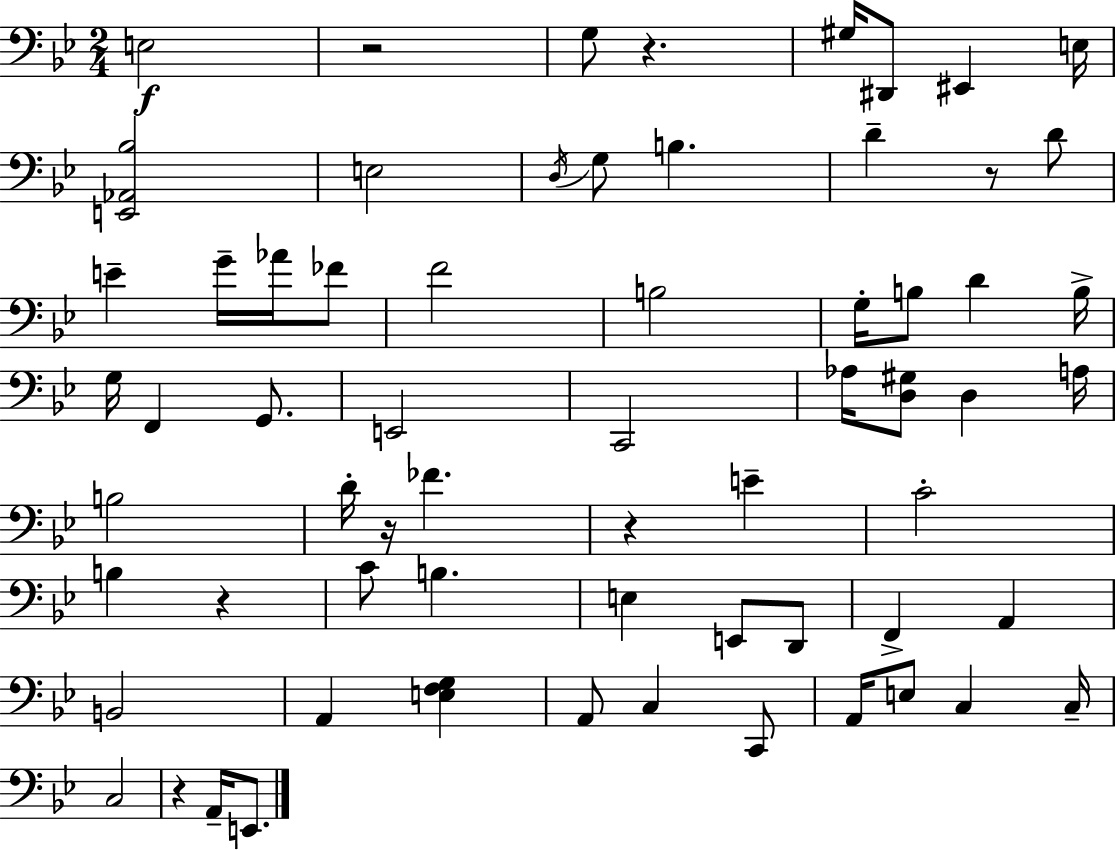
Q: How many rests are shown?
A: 7